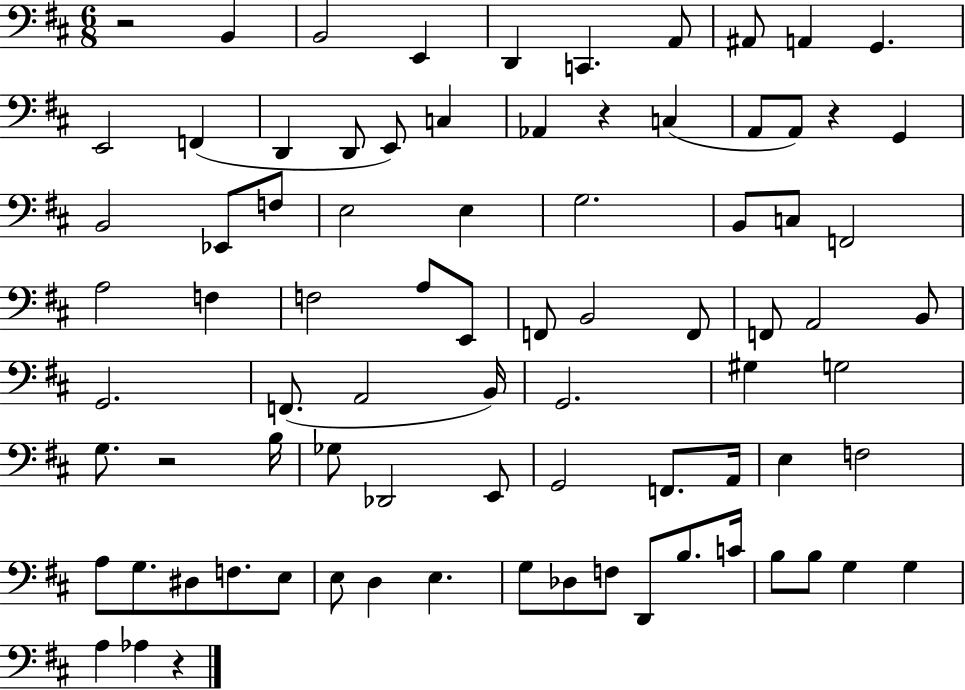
{
  \clef bass
  \numericTimeSignature
  \time 6/8
  \key d \major
  r2 b,4 | b,2 e,4 | d,4 c,4. a,8 | ais,8 a,4 g,4. | \break e,2 f,4( | d,4 d,8 e,8) c4 | aes,4 r4 c4( | a,8 a,8) r4 g,4 | \break b,2 ees,8 f8 | e2 e4 | g2. | b,8 c8 f,2 | \break a2 f4 | f2 a8 e,8 | f,8 b,2 f,8 | f,8 a,2 b,8 | \break g,2. | f,8.( a,2 b,16) | g,2. | gis4 g2 | \break g8. r2 b16 | ges8 des,2 e,8 | g,2 f,8. a,16 | e4 f2 | \break a8 g8. dis8 f8. e8 | e8 d4 e4. | g8 des8 f8 d,8 b8. c'16 | b8 b8 g4 g4 | \break a4 aes4 r4 | \bar "|."
}